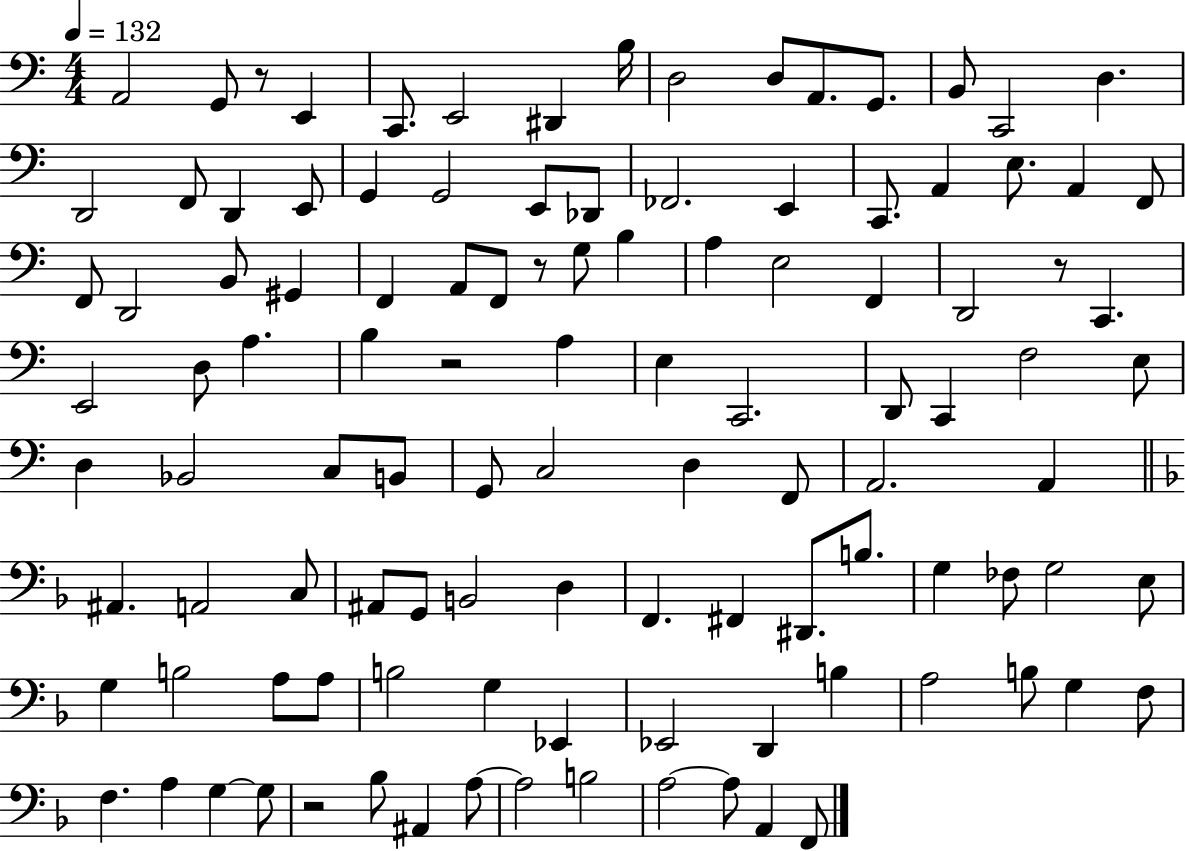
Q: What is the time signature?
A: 4/4